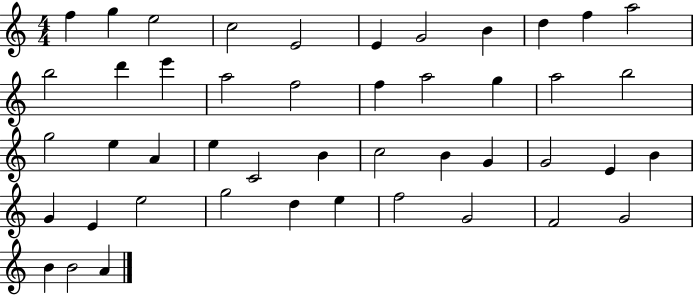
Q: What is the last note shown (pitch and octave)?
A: A4